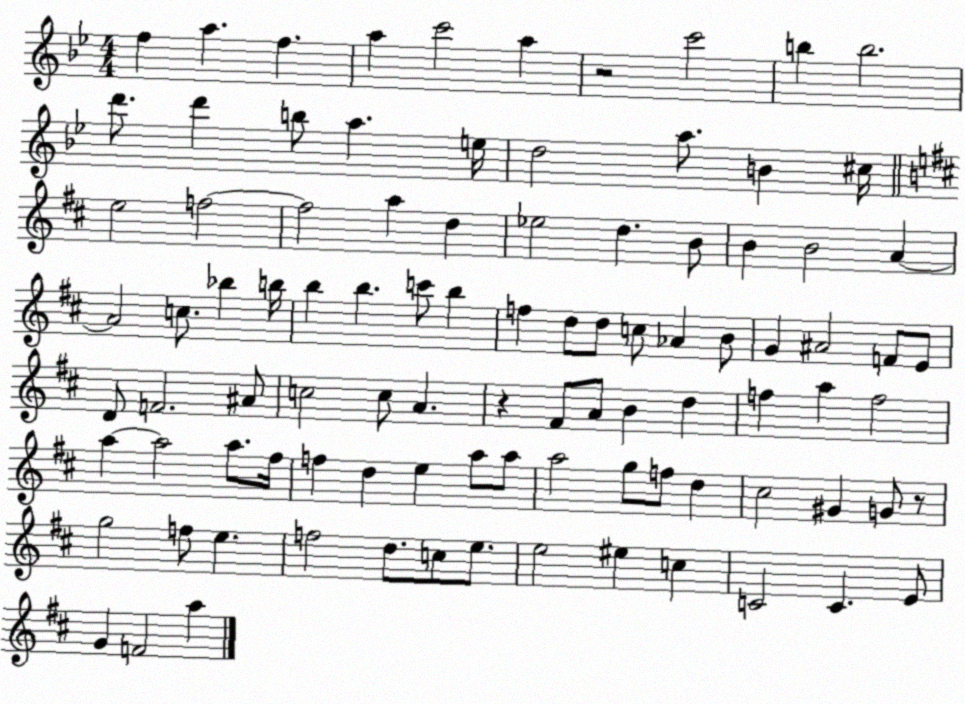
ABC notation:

X:1
T:
M:4/4
L:1/8
K:Bb
f2 a3 f3 | a2 c'4 a2 | z4 c'4 | =b2 =b6 |
d'3/2 d'2 =b a3 =e/2 | d4 a3/2 =B2 ^c/2 ||
K:D
e4 =f4- | =f4 a2 d2 | _e4 d3 B | B2 B4 A2- |
A4 =c3/2 _b2 =b/2 | b2 b3 =c' b2 | =f2 d d =c _A2 B | G2 ^A4 =F E |
D =F6 ^A | =c4 =c A3 | z2 F A B2 d2 | =f2 a2 =f4 |
a2- a4 a3/2 f/2 | =f2 d2 e2 a a | a4 g =f d2 | c4 ^G2 =G z |
g4 =f e3 | =f4 d3/2 =c e3/2 | e4 ^e2 =c2 | =C4 =C3 E |
G2 =F4 a2 |]